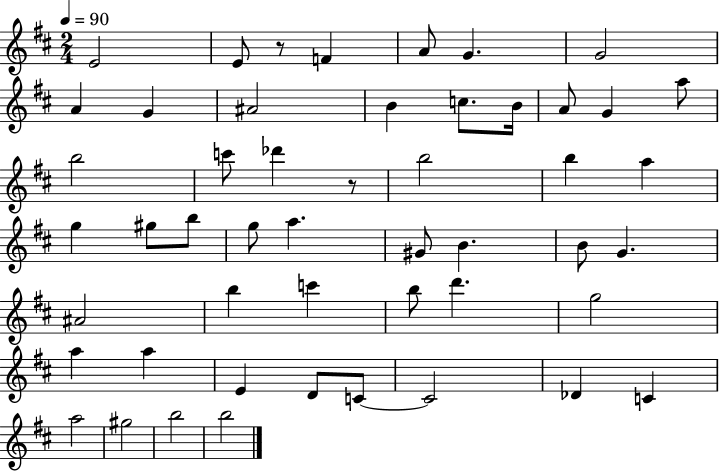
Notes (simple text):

E4/h E4/e R/e F4/q A4/e G4/q. G4/h A4/q G4/q A#4/h B4/q C5/e. B4/s A4/e G4/q A5/e B5/h C6/e Db6/q R/e B5/h B5/q A5/q G5/q G#5/e B5/e G5/e A5/q. G#4/e B4/q. B4/e G4/q. A#4/h B5/q C6/q B5/e D6/q. G5/h A5/q A5/q E4/q D4/e C4/e C4/h Db4/q C4/q A5/h G#5/h B5/h B5/h